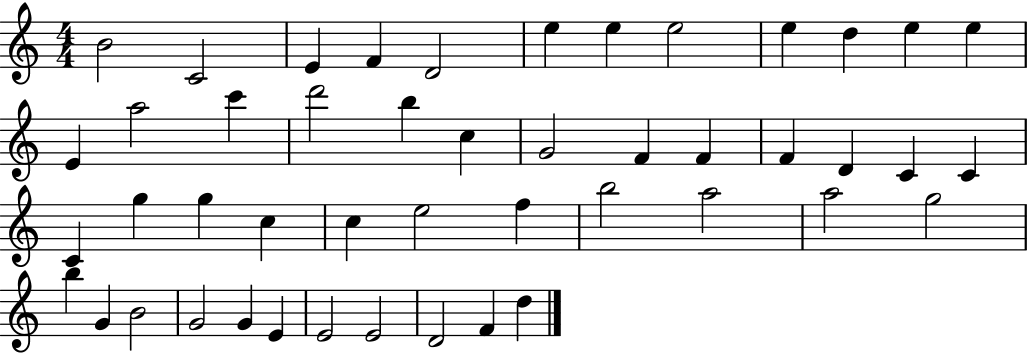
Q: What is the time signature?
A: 4/4